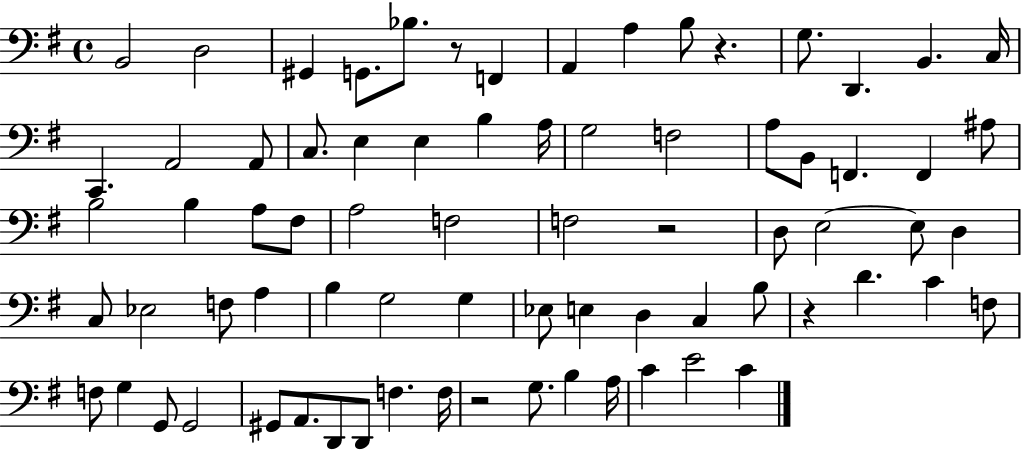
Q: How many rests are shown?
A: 5